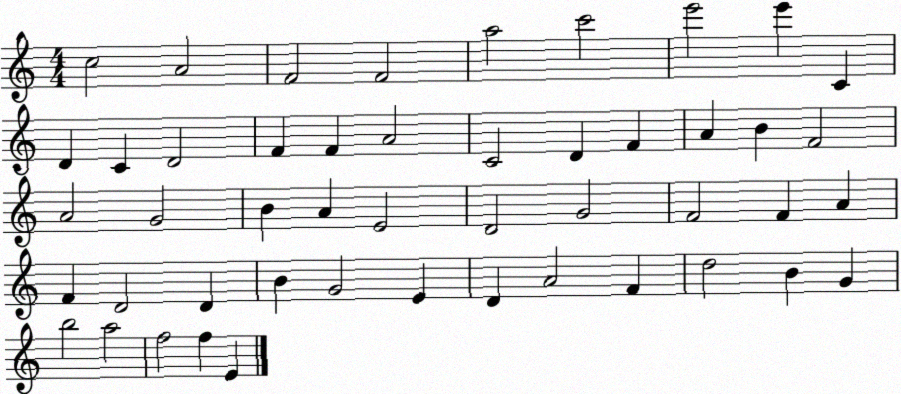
X:1
T:
M:4/4
L:1/8
K:C
c4 A4 | F4 F4 | a4 c'4 | e'4 e'2 C2 |
D2 C2 D4 | F2 F2 A4 | C4 D2 F2 | A2 B2 F4 |
A4 G4 | B2 A2 E4 | D4 G4 | F4 F2 A2 |
F2 D4 D2 | B2 G4 E2 | D2 A4 F2 | d4 B2 G2 |
b4 a4 | f4 f2 E2 |]